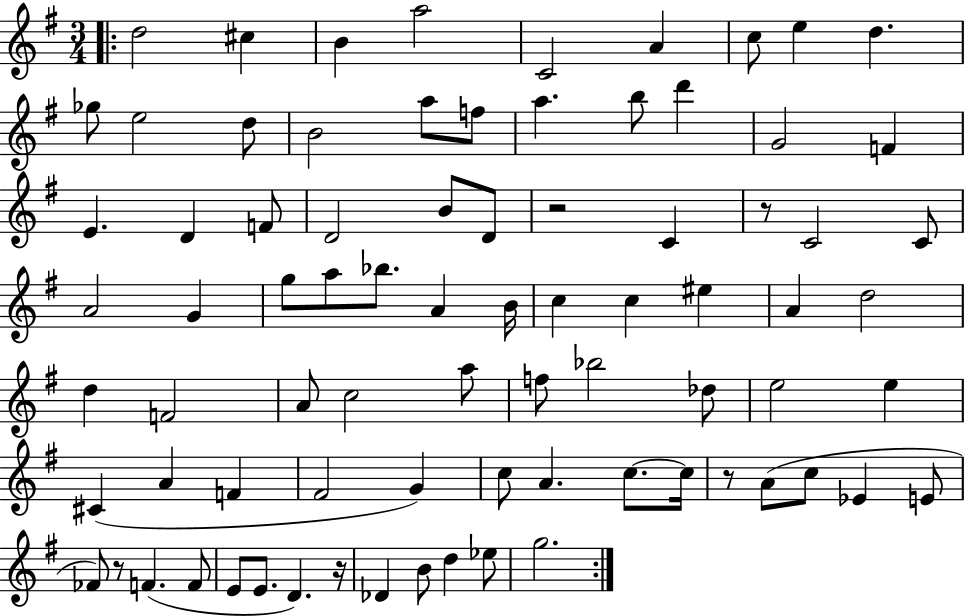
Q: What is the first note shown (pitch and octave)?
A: D5